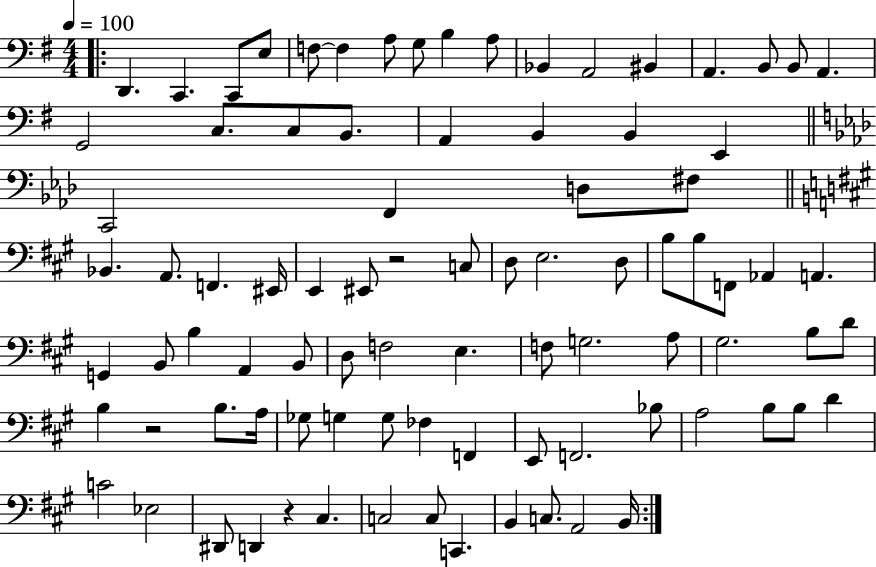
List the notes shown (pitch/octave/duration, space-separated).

D2/q. C2/q. C2/e E3/e F3/e F3/q A3/e G3/e B3/q A3/e Bb2/q A2/h B#2/q A2/q. B2/e B2/e A2/q. G2/h C3/e. C3/e B2/e. A2/q B2/q B2/q E2/q C2/h F2/q D3/e F#3/e Bb2/q. A2/e. F2/q. E#2/s E2/q E#2/e R/h C3/e D3/e E3/h. D3/e B3/e B3/e F2/e Ab2/q A2/q. G2/q B2/e B3/q A2/q B2/e D3/e F3/h E3/q. F3/e G3/h. A3/e G#3/h. B3/e D4/e B3/q R/h B3/e. A3/s Gb3/e G3/q G3/e Fb3/q F2/q E2/e F2/h. Bb3/e A3/h B3/e B3/e D4/q C4/h Eb3/h D#2/e D2/q R/q C#3/q. C3/h C3/e C2/q. B2/q C3/e. A2/h B2/s